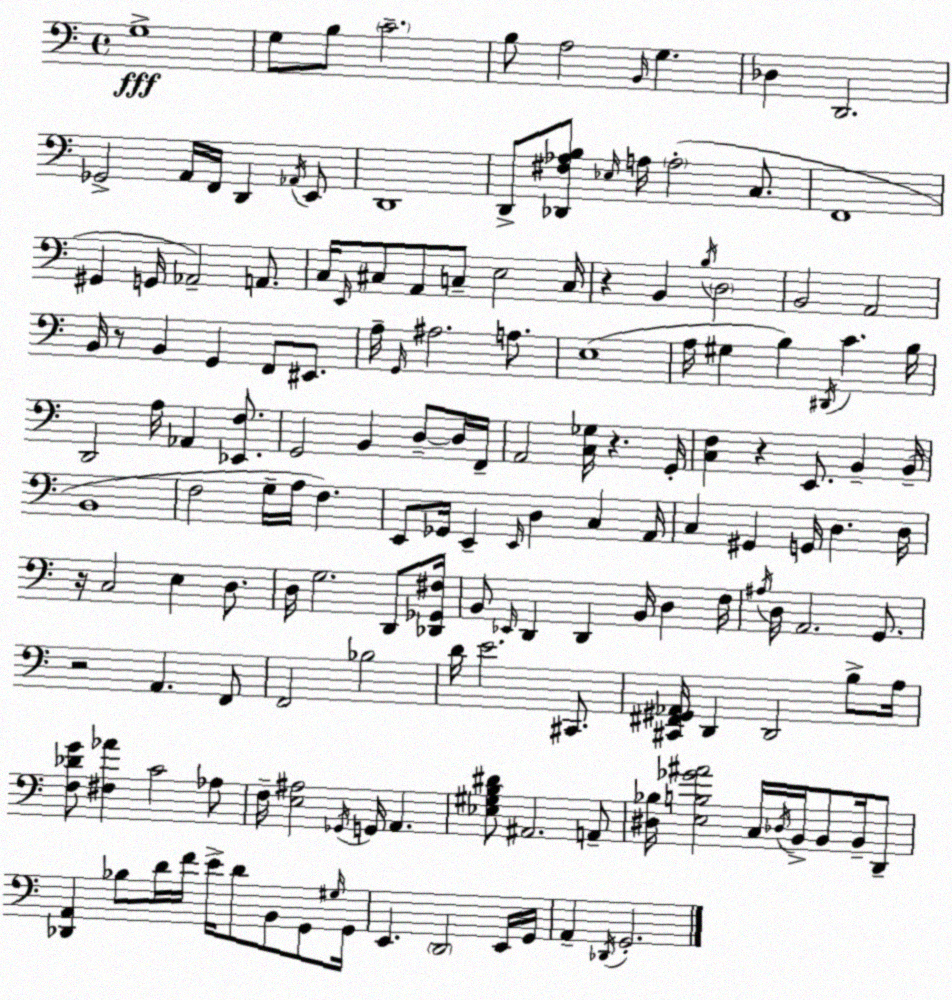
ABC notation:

X:1
T:
M:C
L:1/8
K:C clef=bass
!fff!!accent!G,8 | G, B, !tenuto!C6 | B, A,4 {B,,/2} G,3 | _D,2 =D,,6 |
!accent!_G,,4 A,,/2 F,,/2 D,,2 {/_A,,/2} E,, | D,,8 | !accent!D,, [_D,,^F,_A,B,] {_E,/2} =A,/2 (.=A,4 C,3/2 | F,,8 |
^G,,2 =G,,/2 !tenuto!_A,,4) =A,,3/2 | C,/2 {E,,/2} ^C, A,, !tenuto!=C, E,4 =C,/2 | z2 B,,2 {/B,/2} D,4 | B,,4 A,,4 |
B,,/2 z B,,2 G,,2 F,, ^E,,3/2 | !tenuto!A,/2 {G,,/2} ^A,6 =A,3/2 | (E,8 | A,/2 ^G,2 B,2) {/^D,,/2} C3 B,/2 |
D,,4 A,/2 _A,,2 [_E,,F,]3/2 | G,,4 B,,2 !tenuto!D,- D,/2 !tenuto!F,,/2 | A,,4 [C,_G,]/2 z3 .=G,,/2 | [C,F,]2 z2 E,,3/2 !tenuto!B,,2 (!tenuto!B,,/2 |
B,,8 | F,4 !tenuto!G,/2 A,/2 F,3) | E,, _G,,/2 !tenuto!E,,2 {E,,/2} D,2 C,2 A,,/2 | C,2 ^G,,2 =G,,/2 D,3 D,/2 |
z/2 C,4 E,2 D,3/2 | D,/2 G,6 D,, [_D,,_G,,^F,]/2 | B,, {_E,,/2} D,,2 D,,2 B,,/2 D,2 F,/2 | {/^A,/2} D,/2 =A,,6 G,,3/2 |
z4 A,,3 F,, | F,,4 _B,4 | D/2 E6 ^C,,3/2 | [^C,,^F,,^G,,_A,,]/2 D,,2 D,,4 !accent!B, =A,/2 |
[F,_DG] [^F,_A]2 C4 _A, | !tenuto!F,/2 [E,^A,]4 {/_G,,/2} =G,,/2 =A,,3 | [_E,^G,B,^D] ^A,,6 !tenuto!=A,, | [^D,_B,]/2 [E,=B,_G^A]4 C,/2 {/_D,/2} !accent!=B,,/2 =B,, !tenuto!=B,,/2 !tenuto!=D,, |
[_D,,A,,]2 _B, =D/2 F/2 !accent!E/2 =D =B,, G,, {^G,/2} =G,,/2 | E,,3 D,,4 E,,/2 G,,/2 | !tenuto!A,,2 {/_D,,/2} .G,,6 |]